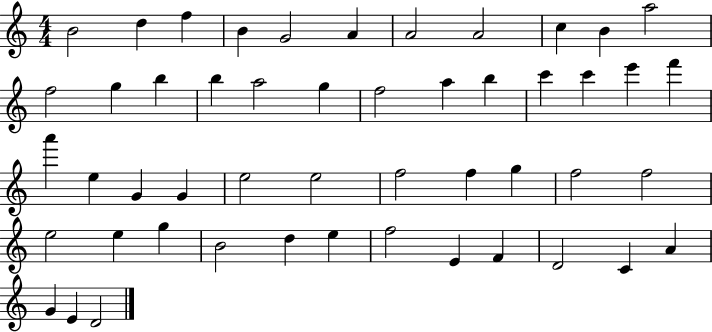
B4/h D5/q F5/q B4/q G4/h A4/q A4/h A4/h C5/q B4/q A5/h F5/h G5/q B5/q B5/q A5/h G5/q F5/h A5/q B5/q C6/q C6/q E6/q F6/q A6/q E5/q G4/q G4/q E5/h E5/h F5/h F5/q G5/q F5/h F5/h E5/h E5/q G5/q B4/h D5/q E5/q F5/h E4/q F4/q D4/h C4/q A4/q G4/q E4/q D4/h